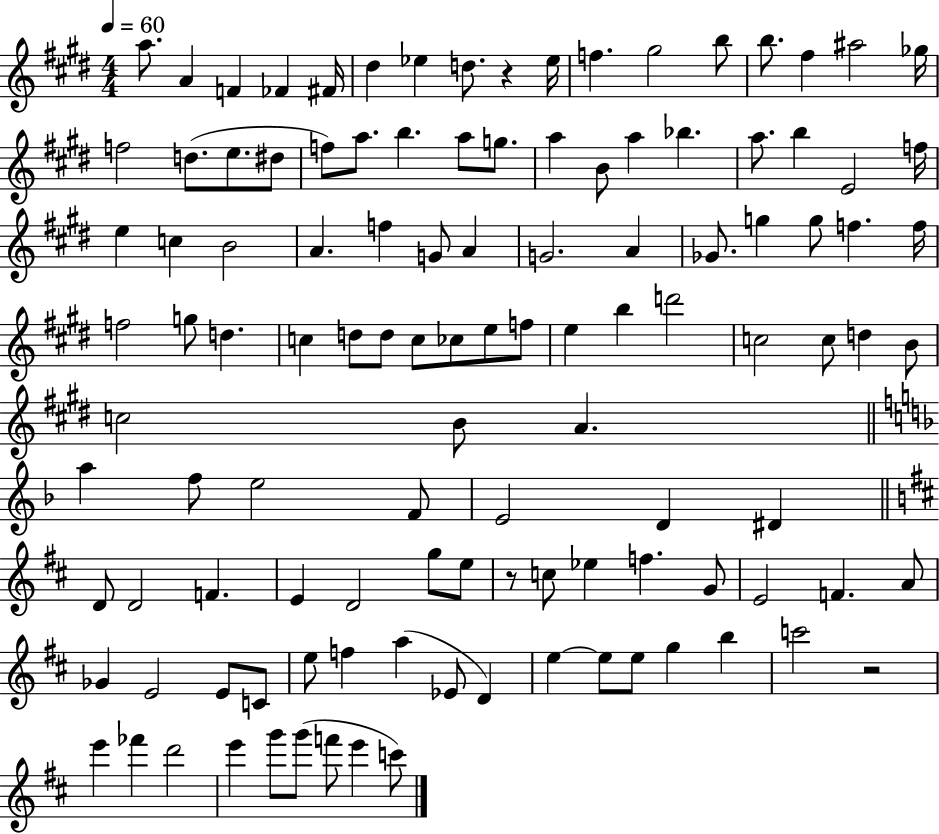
{
  \clef treble
  \numericTimeSignature
  \time 4/4
  \key e \major
  \tempo 4 = 60
  a''8. a'4 f'4 fes'4 fis'16 | dis''4 ees''4 d''8. r4 ees''16 | f''4. gis''2 b''8 | b''8. fis''4 ais''2 ges''16 | \break f''2 d''8.( e''8. dis''8 | f''8) a''8. b''4. a''8 g''8. | a''4 b'8 a''4 bes''4. | a''8. b''4 e'2 f''16 | \break e''4 c''4 b'2 | a'4. f''4 g'8 a'4 | g'2. a'4 | ges'8. g''4 g''8 f''4. f''16 | \break f''2 g''8 d''4. | c''4 d''8 d''8 c''8 ces''8 e''8 f''8 | e''4 b''4 d'''2 | c''2 c''8 d''4 b'8 | \break c''2 b'8 a'4. | \bar "||" \break \key d \minor a''4 f''8 e''2 f'8 | e'2 d'4 dis'4 | \bar "||" \break \key d \major d'8 d'2 f'4. | e'4 d'2 g''8 e''8 | r8 c''8 ees''4 f''4. g'8 | e'2 f'4. a'8 | \break ges'4 e'2 e'8 c'8 | e''8 f''4 a''4( ees'8 d'4) | e''4~ e''8 e''8 g''4 b''4 | c'''2 r2 | \break e'''4 fes'''4 d'''2 | e'''4 g'''8 g'''8( f'''8 e'''4 c'''8) | \bar "|."
}